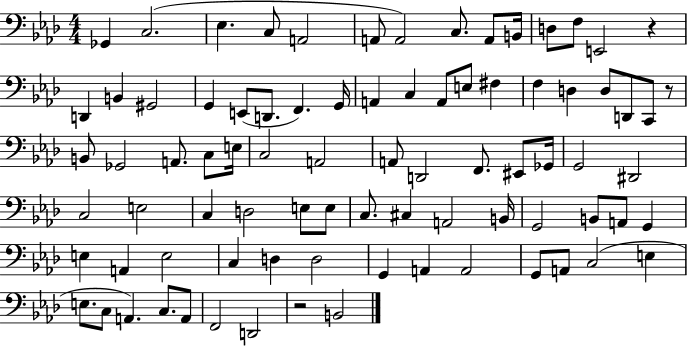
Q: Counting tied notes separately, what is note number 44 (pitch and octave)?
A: G2